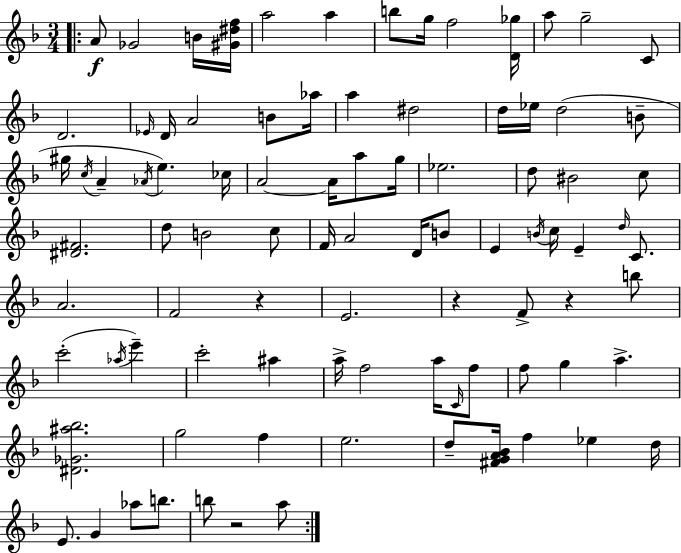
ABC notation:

X:1
T:
M:3/4
L:1/8
K:F
|: !f!A _G4 =B/2 [^G^df]/2 | a4 a2 | =b g/2 f4 [D_g]/2 | a !tenuto!g4 C |
D6 | {_E/2} D/2 A4 =B _a/2 | a2 ^d4 | d/2 _e/2 (d4 !tenuto!=B |
^g/2 {/c/2} !tenuto!A2 {/_A/2} e3) _c/2 | A4- A/2 a g/2 | _e6 | d ^B4 c |
[^D^F]6 | d =B4 c | F/2 A4 D/2 =B | E2 {/=B/2} c/2 !tenuto!E2 {d/2} C3/2 |
A6 | F4 z2 | E6 | z2 !accent!F z2 =b |
(.c'4 {/_a/2} !tenuto!e'2) | .c'4 ^a2 | !accent!a/2 f4 a/2 {C/2} f | f g2 !accent!a3 |
[^D_G^ab]6 | g4 f2 | e6 | !tenuto!d [^FGAB]/2 =f2 _e2 d/2 |
E3/2 G2 _a =b3/2 | =b z4 a :|